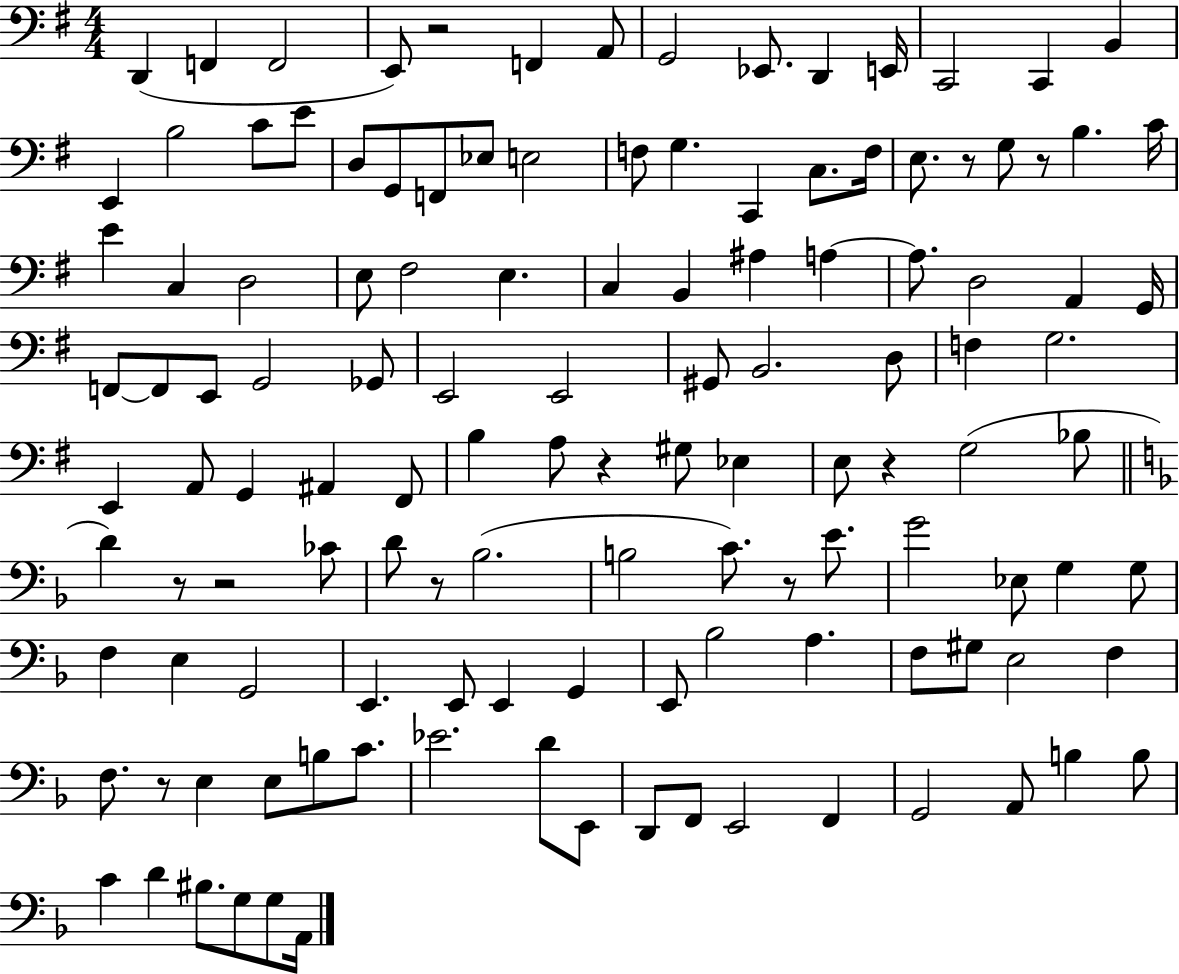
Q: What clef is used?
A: bass